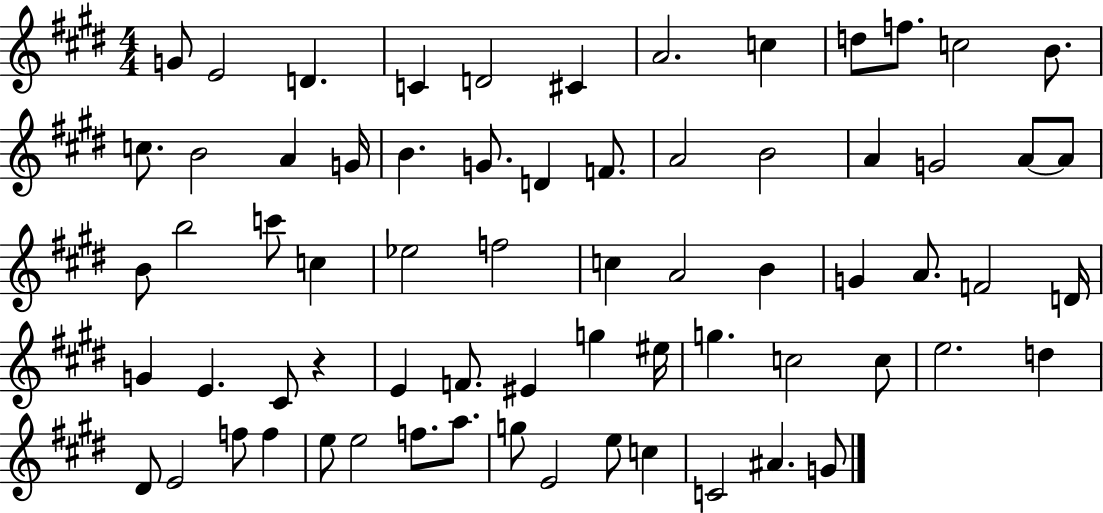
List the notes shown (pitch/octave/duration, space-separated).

G4/e E4/h D4/q. C4/q D4/h C#4/q A4/h. C5/q D5/e F5/e. C5/h B4/e. C5/e. B4/h A4/q G4/s B4/q. G4/e. D4/q F4/e. A4/h B4/h A4/q G4/h A4/e A4/e B4/e B5/h C6/e C5/q Eb5/h F5/h C5/q A4/h B4/q G4/q A4/e. F4/h D4/s G4/q E4/q. C#4/e R/q E4/q F4/e. E#4/q G5/q E#5/s G5/q. C5/h C5/e E5/h. D5/q D#4/e E4/h F5/e F5/q E5/e E5/h F5/e. A5/e. G5/e E4/h E5/e C5/q C4/h A#4/q. G4/e